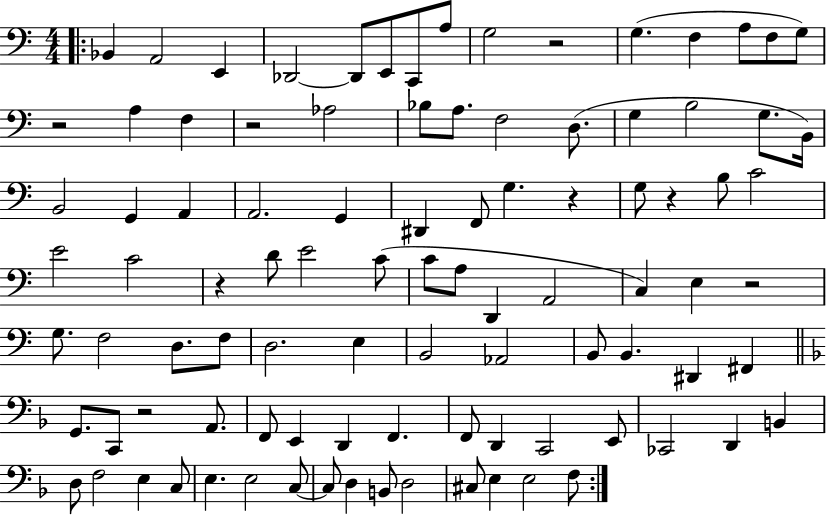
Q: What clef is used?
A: bass